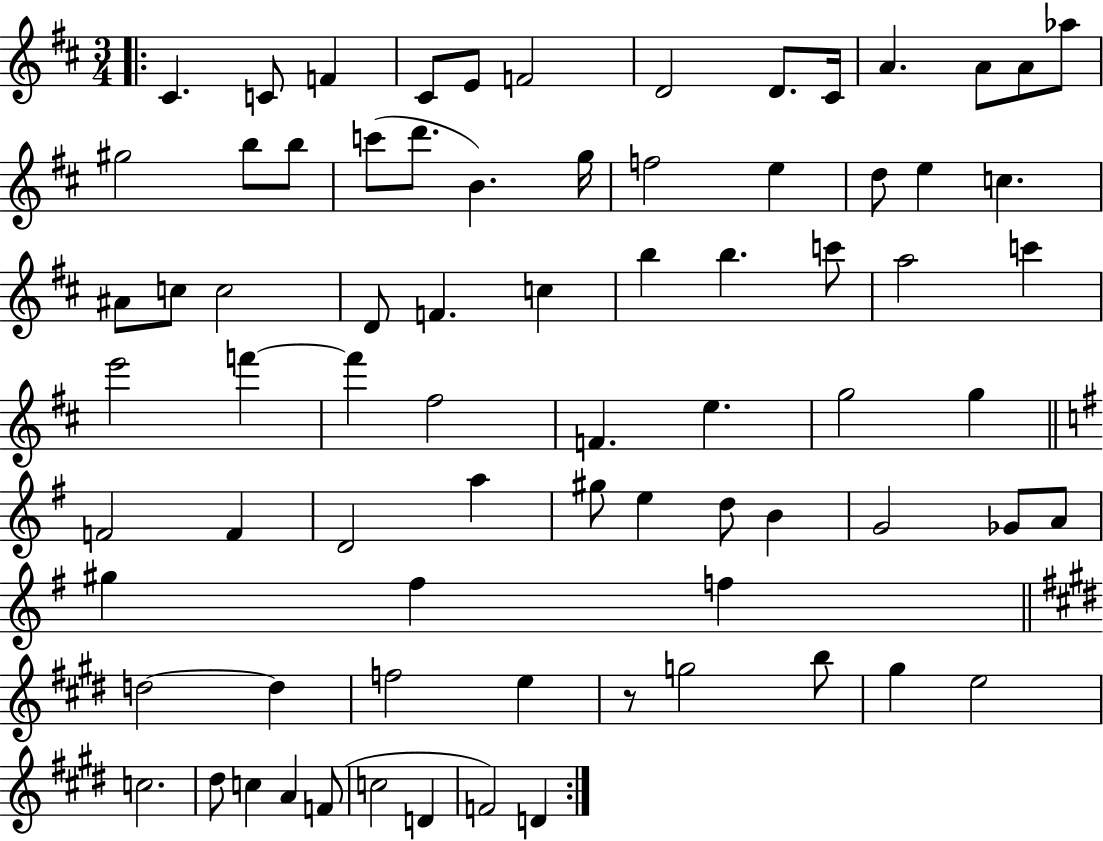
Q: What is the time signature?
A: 3/4